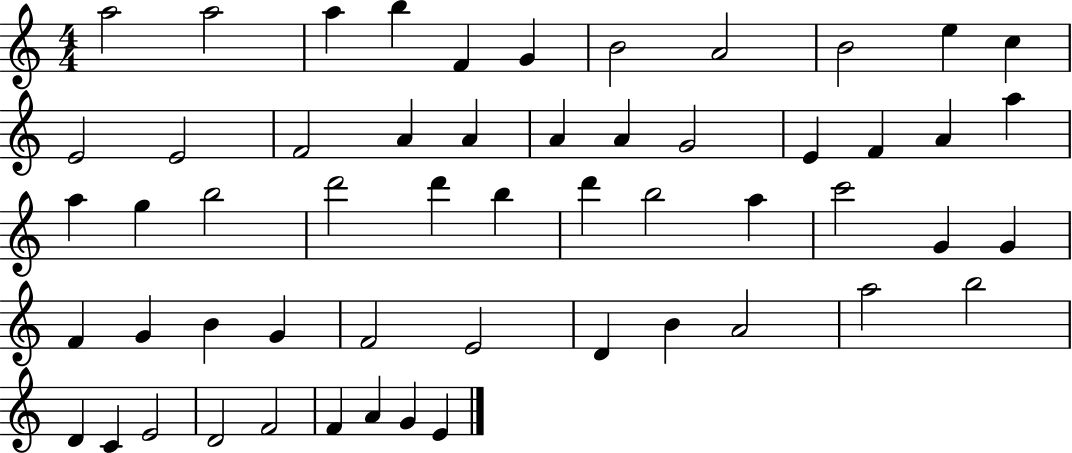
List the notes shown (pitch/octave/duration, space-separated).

A5/h A5/h A5/q B5/q F4/q G4/q B4/h A4/h B4/h E5/q C5/q E4/h E4/h F4/h A4/q A4/q A4/q A4/q G4/h E4/q F4/q A4/q A5/q A5/q G5/q B5/h D6/h D6/q B5/q D6/q B5/h A5/q C6/h G4/q G4/q F4/q G4/q B4/q G4/q F4/h E4/h D4/q B4/q A4/h A5/h B5/h D4/q C4/q E4/h D4/h F4/h F4/q A4/q G4/q E4/q